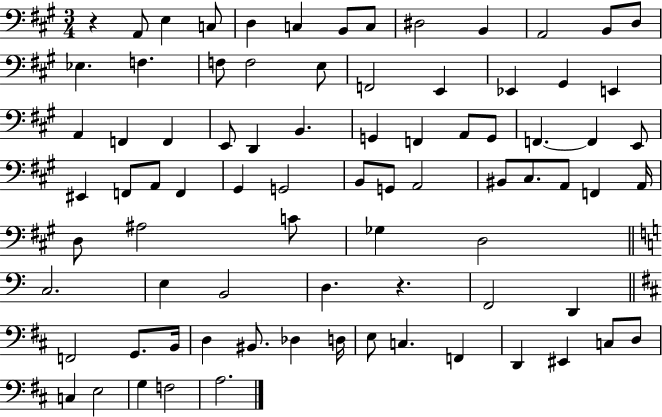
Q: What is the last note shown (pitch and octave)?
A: A3